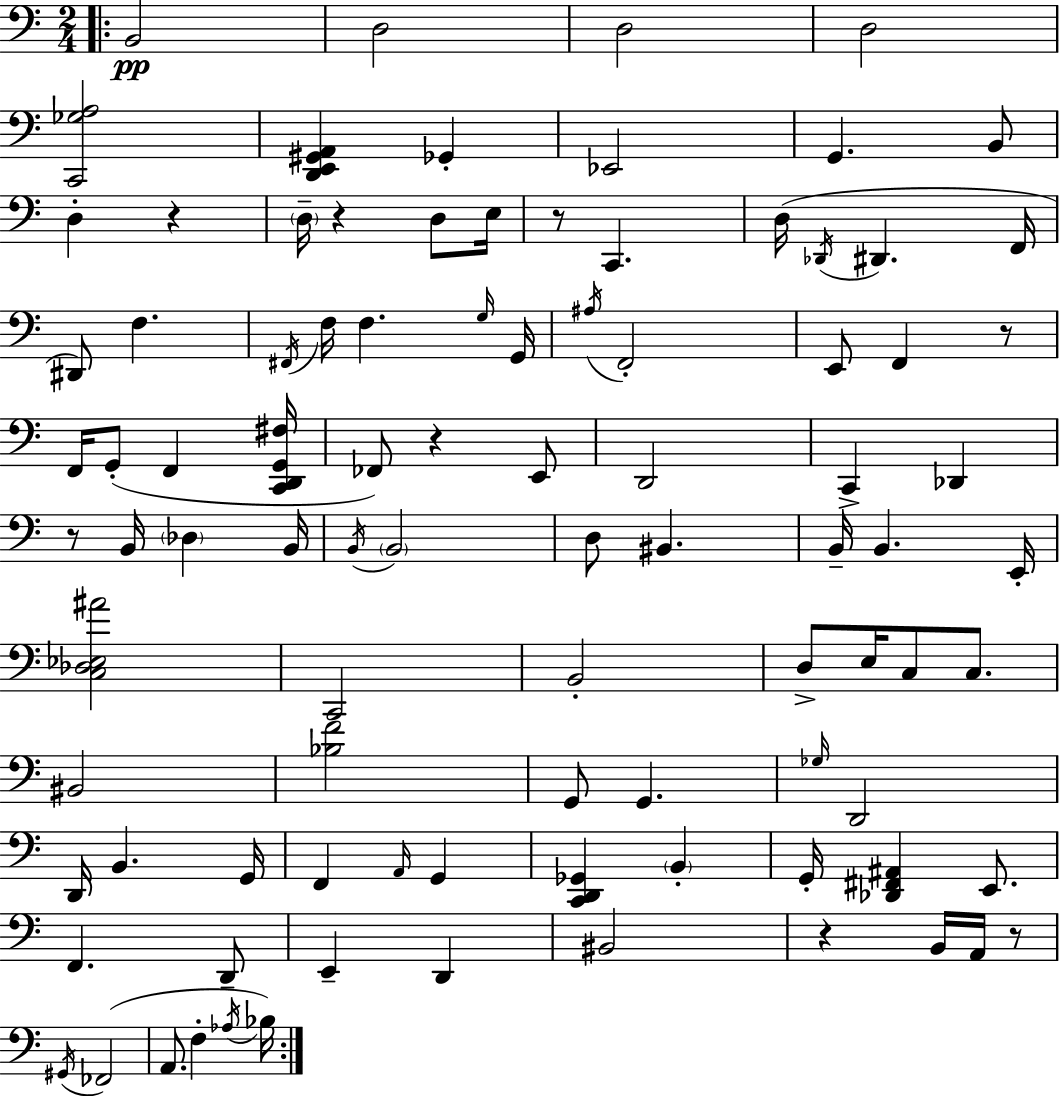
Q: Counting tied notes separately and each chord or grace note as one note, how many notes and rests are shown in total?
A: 94